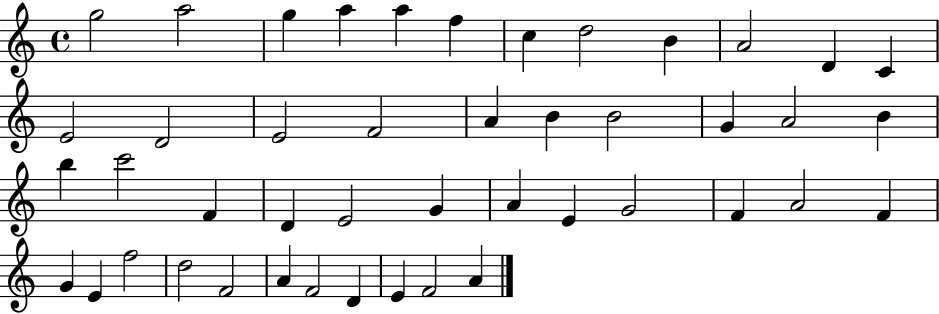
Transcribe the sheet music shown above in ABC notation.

X:1
T:
M:C
L:1/8
K:C
g4 a4 | g2 a2 a2 f2 | c2 d4 B2 | A4 D2 C2 |
E4 D4 | E4 F4 | A2 B2 B4 | G2 A4 B2 |
b2 c'4 F2 | D2 E4 G2 | A2 E2 G4 | F2 A4 F2 |
G2 E2 f4 | d4 F4 | A2 F4 D2 | E2 F4 A2 |]